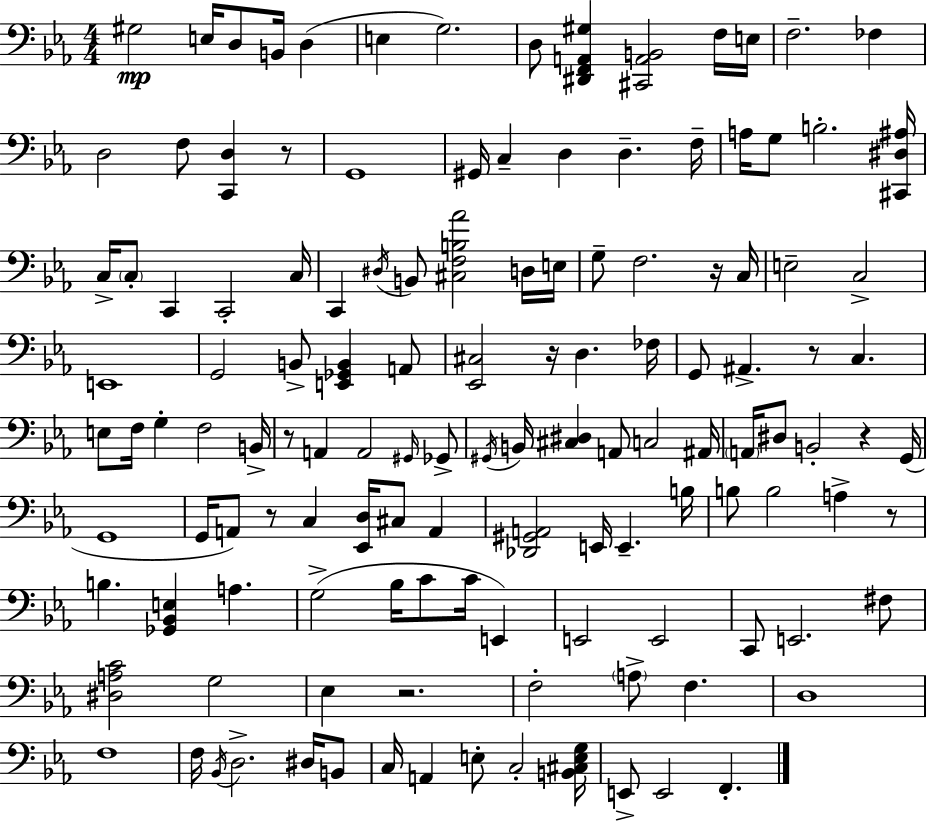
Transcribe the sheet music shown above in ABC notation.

X:1
T:
M:4/4
L:1/8
K:Eb clef=bass
!mp!^G,4 =E,/2 D, =B,,/2 (D,2 | =E,2 G,6) | D, [^D,,F,,=A,,^G,]2 [^C,,=A,,=B,,]4 F,/2 =E,/2 | !tenuto!F,6 _F,2 |
D,4 F, [C,,D,]2 z | G,,8 | ^G,,/2 !tenuto!C,2 D,2 !tenuto!D,3 !tenuto!F,/2 | =A,/2 G, .=B,6 [^C,,^D,^A,]/2 |
!accent!C,/2 .C, C,,2 .C,,4 C,/2 | C,,2 {/^D,/2} =B,, [^C,F,=B,A]4 =D,/2 =E,/2 | !tenuto!G, F,6 z/2 C,/2 | !tenuto!=E,4 !accent!C,4 |
=E,,8 | G,,4 !accent!=B,, [=E,,_G,,=B,,]2 =A,, | [E,,^C,]4 z/2 D,3 _F,/2 | G,, !accent!^A,,3 z C,3 |
=E, F,/2 .G,2 F,4 !accent!=B,,/2 | z =A,,2 =A,,4 {^G,,/2} !accent!_G,, | {/^G,,/2} =B,,/2 [^C,^D,]2 =A,, =C,4 ^A,,/2 | =A,,/2 ^D, .=B,,4 z2 (G,,/2 |
G,,8 | G,,/2 =A,,) z C,2 [E,,D,]/2 ^C, =A,,2 | [_D,,^G,,=A,,]4 =E,,/2 !tenuto!=E,,3 =B,/2 | =B, =B,4 !accent!=A,2 z |
=B,3 [_G,,_B,,=E,]2 =A,3 | (!accent!G,4 B,/2 C C/2 =E,,2) | =E,,4 =E,,4 | C,, =E,,6 ^F, |
[^D,=A,C]4 G,4 | E,2 z6 | .F,4 !accent!=A, F,3 | D,8 |
F,8 | F,/2 {/B,,/2} !accent!D,6 ^D,/2 =B,, | C,/2 =A,,2 .=E, .C,4 [=B,,^C,=E,G,]/2 | !accent!=E,, =E,,4 .F,,3 |]